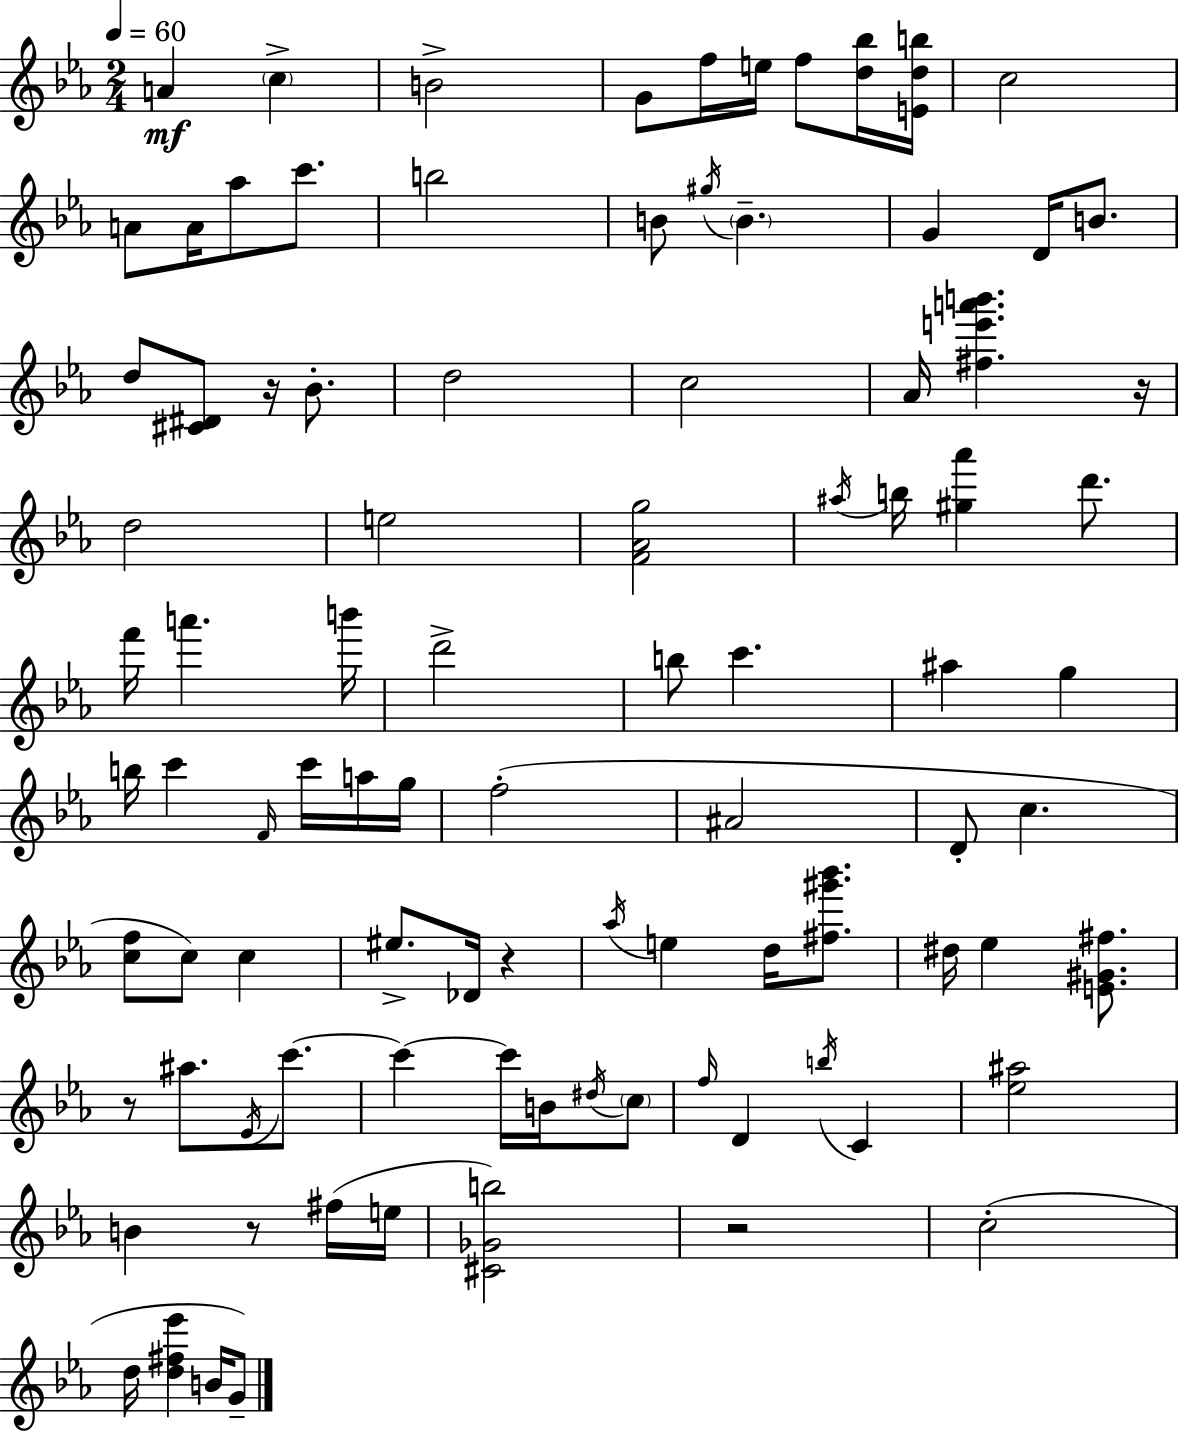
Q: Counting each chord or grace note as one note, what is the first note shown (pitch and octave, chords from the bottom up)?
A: A4